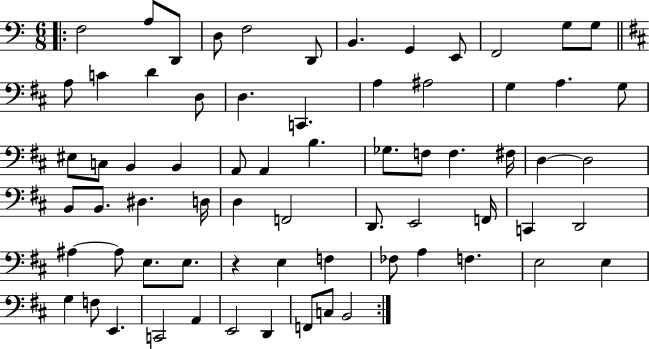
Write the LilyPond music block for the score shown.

{
  \clef bass
  \numericTimeSignature
  \time 6/8
  \key c \major
  \repeat volta 2 { \bar ".|:" f2 a8 d,8 | d8 f2 d,8 | b,4. g,4 e,8 | f,2 g8 g8 | \break \bar "||" \break \key b \minor a8 c'4 d'4 d8 | d4. c,4. | a4 ais2 | g4 a4. g8 | \break eis8 c8 b,4 b,4 | a,8 a,4 b4. | ges8. f8 f4. fis16 | d4~ d2 | \break b,8 b,8. dis4. d16 | d4 f,2 | d,8. e,2 f,16 | c,4 d,2 | \break ais4~ ais8 e8. e8. | r4 e4 f4 | fes8 a4 f4. | e2 e4 | \break g4 f8 e,4. | c,2 a,4 | e,2 d,4 | f,8 c8 b,2 | \break }
}